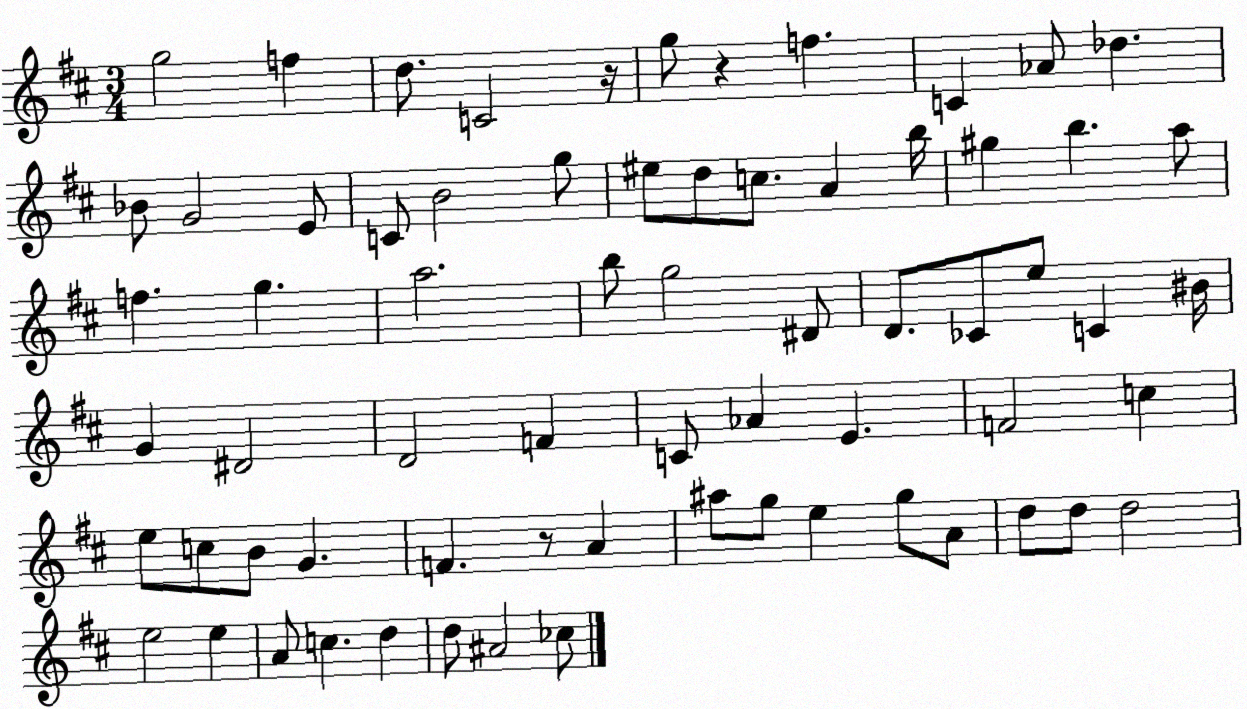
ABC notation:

X:1
T:
M:3/4
L:1/8
K:D
g4 =f2 | d3/2 =C4 z/2 | g z2 =f3 | =C2 _A _d3 |
_B G4 E | =C B4 g | ^e d =c3/2 A2 b/2 | ^g2 b3 a |
=f3 g3 | a6 | b g4 ^D | D3/2 _C e =C2 ^B/2 |
G2 ^D4 | D4 =F2 | =C _A2 E3 | =F4 =c2 |
e =c B G3 | =F3 z A2 | ^a g e2 g =A | d d d4 |
e4 e2 | A =c3 d2 | d ^A4 _c |]